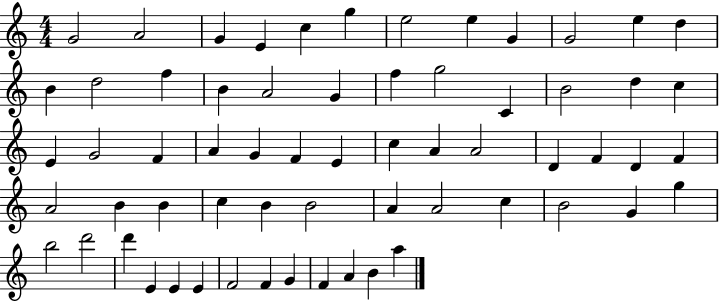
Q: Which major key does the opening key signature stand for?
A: C major